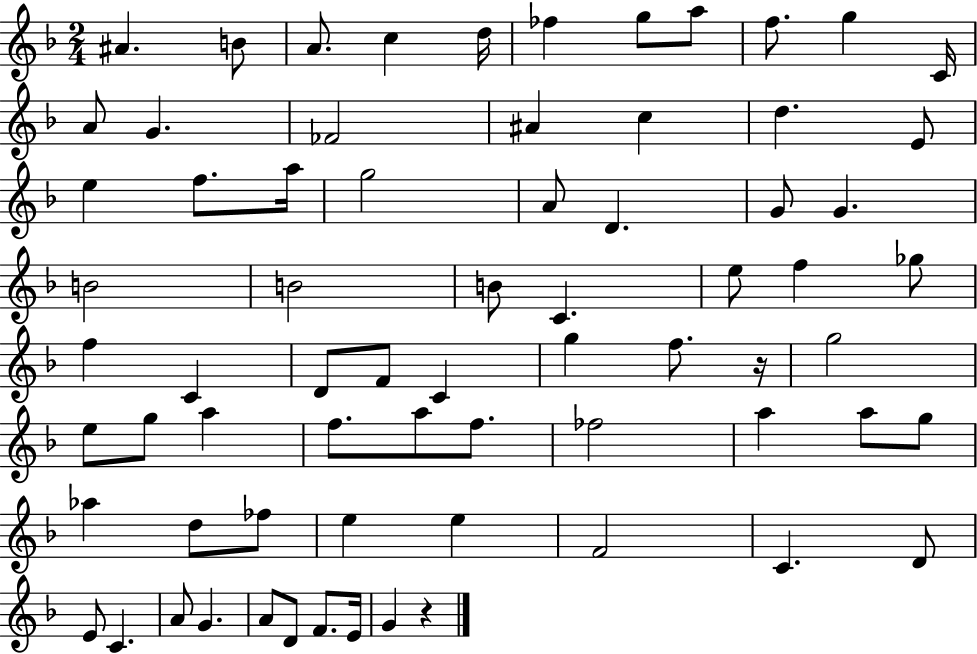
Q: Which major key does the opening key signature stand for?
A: F major